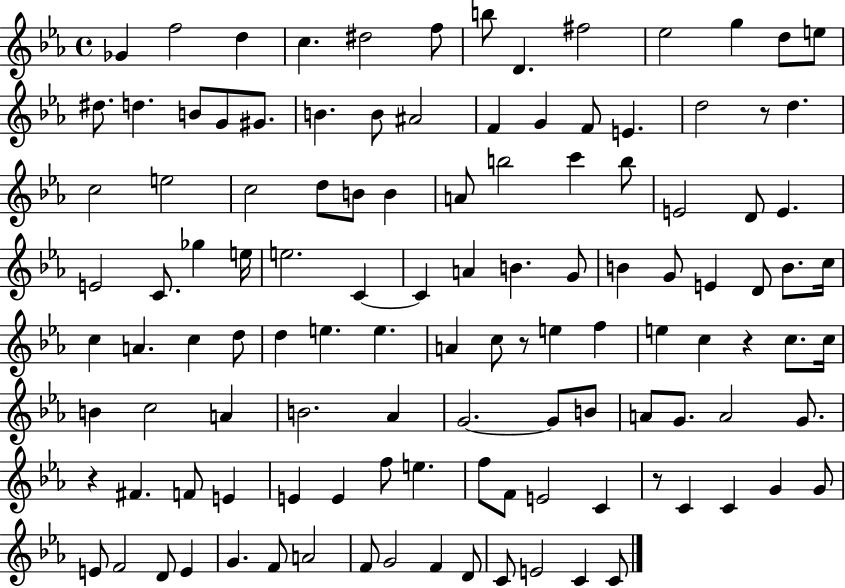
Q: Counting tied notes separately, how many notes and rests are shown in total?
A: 118